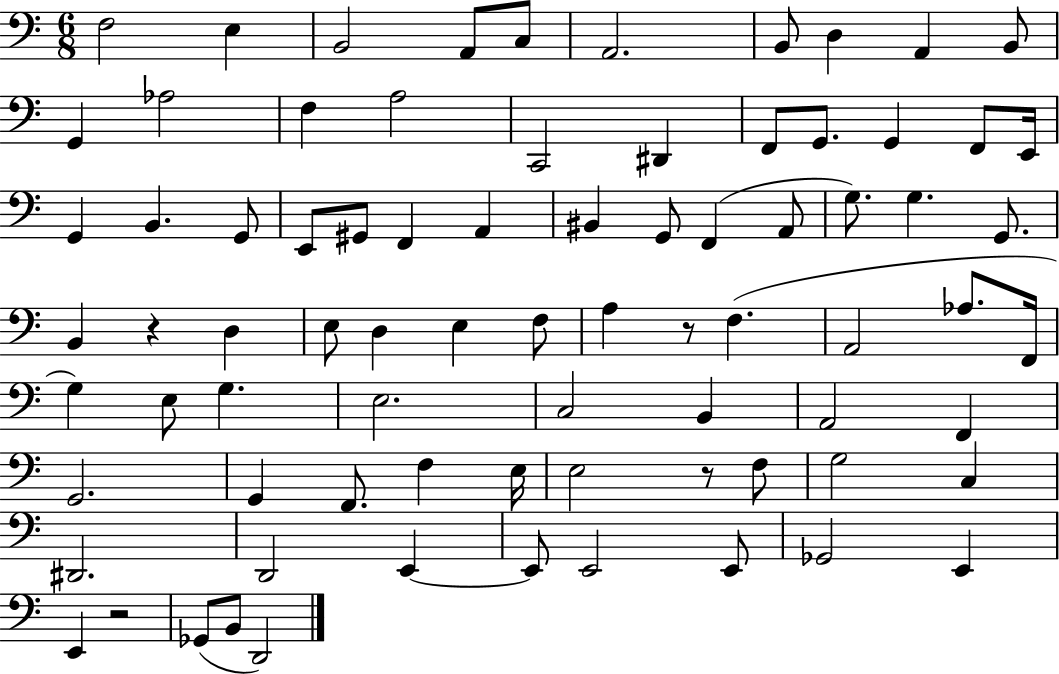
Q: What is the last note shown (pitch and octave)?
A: D2